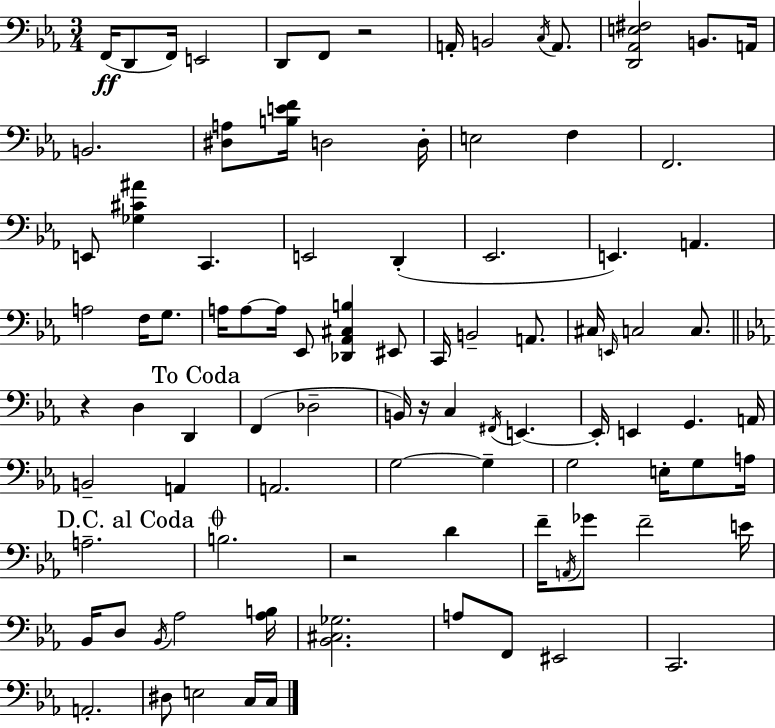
F2/s D2/e F2/s E2/h D2/e F2/e R/h A2/s B2/h {C3/s} A2/e. [D2,Ab2,E3,F#3]/h B2/e. A2/s B2/h. [D#3,A3]/e [B3,E4,F4]/s D3/h D3/s E3/h F3/q F2/h. E2/e [Gb3,C#4,A#4]/q C2/q. E2/h D2/q Eb2/h. E2/q. A2/q. A3/h F3/s G3/e. A3/s A3/e A3/s Eb2/e [Db2,Ab2,C#3,B3]/q E#2/e C2/s B2/h A2/e. C#3/s {E2/s} C3/h C3/e. R/q D3/q D2/q F2/q Db3/h B2/s R/s C3/q {F#2/s} E2/q. E2/s E2/q G2/q. A2/s B2/h A2/q A2/h. G3/h G3/q G3/h E3/s G3/e A3/s A3/h. B3/h. R/h D4/q F4/s {A2/s} Gb4/e F4/h E4/s Bb2/s D3/e {Bb2/s} Ab3/h [Ab3,B3]/s [Bb2,C#3,Gb3]/h. A3/e F2/e E#2/h C2/h. A2/h. D#3/e E3/h C3/s C3/s